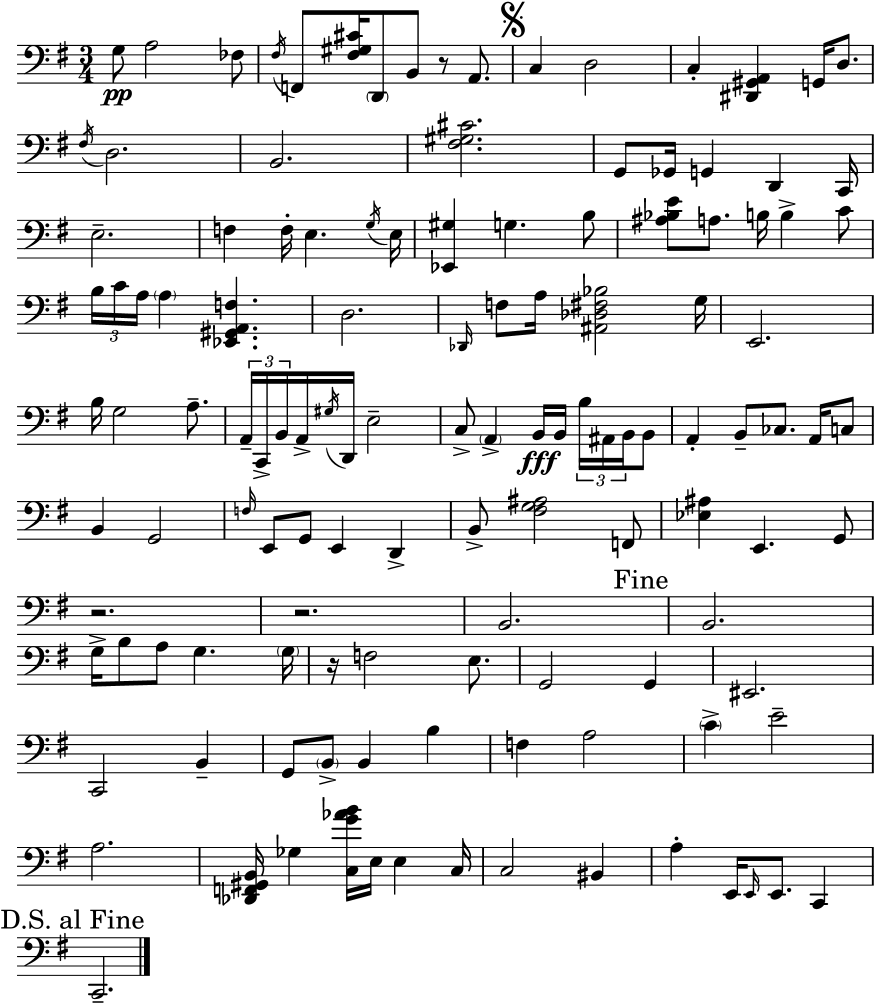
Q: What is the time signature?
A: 3/4